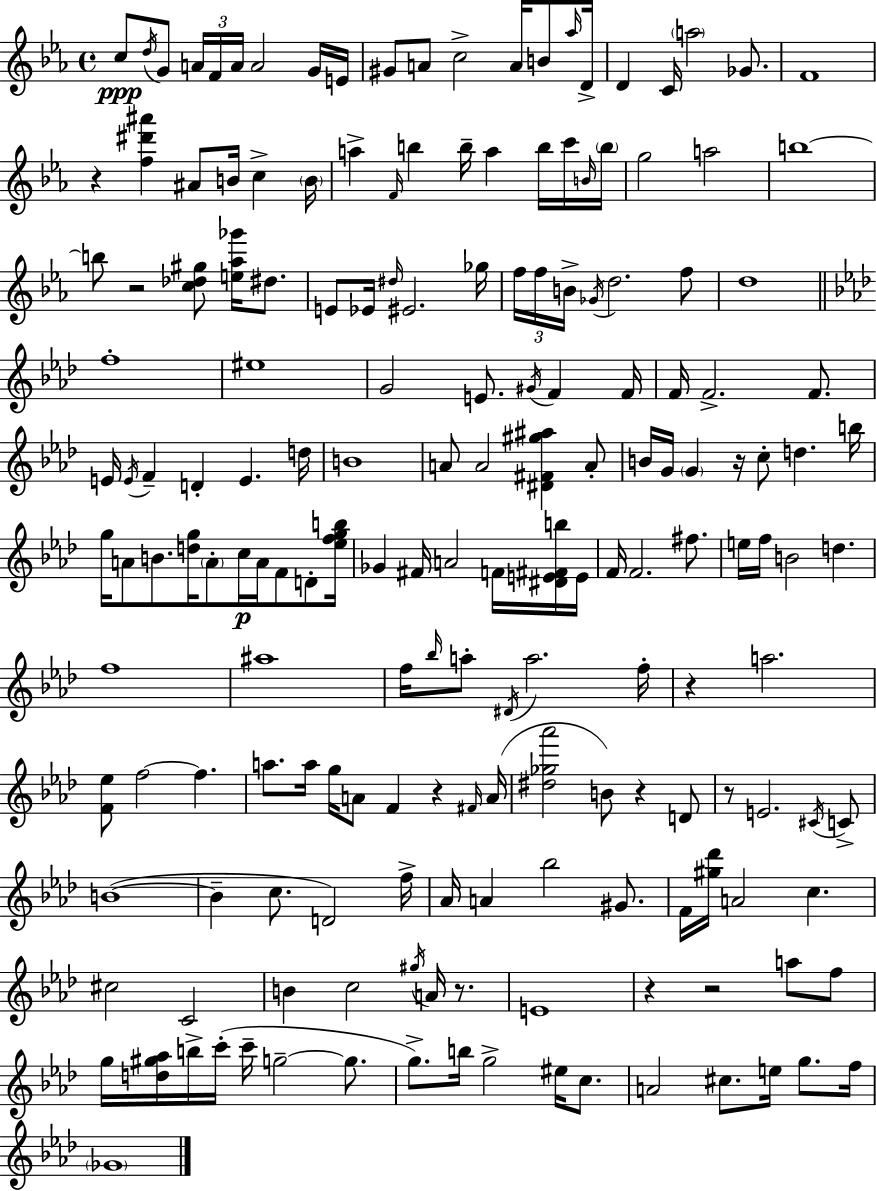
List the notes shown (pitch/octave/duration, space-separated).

C5/e {D5/s} G4/e 3(A4/s F4/s A4/s) A4/h G4/s E4/s G#4/e A4/e C5/h A4/s B4/e {Ab5/s} D4/s D4/q C4/s A5/h Gb4/e. F4/w R/q [F5,D#6,A#6]/q A#4/e B4/s C5/q B4/s A5/q {F4/s} B5/q B5/s A5/q B5/s C6/s {B4/s} B5/s G5/h A5/h B5/w B5/e R/h [C5,Db5,G#5]/e [E5,Ab5,Gb6]/s D#5/e. E4/e Eb4/s {D#5/s} E#4/h. Gb5/s 3(F5/s F5/s B4/s) {Gb4/s} D5/h. F5/e D5/w F5/w E#5/w G4/h E4/e. {G#4/s} F4/q F4/s F4/s F4/h. F4/e. E4/s {E4/s} F4/q D4/q E4/q. D5/s B4/w A4/e A4/h [D#4,F#4,G#5,A#5]/q A4/e B4/s G4/s G4/q R/s C5/e D5/q. B5/s G5/s A4/e B4/e. [D5,G5]/s A4/e C5/s A4/s F4/e D4/e [Eb5,F5,G5,B5]/s Gb4/q F#4/s A4/h F4/s [D#4,E4,F#4,B5]/s E4/s F4/s F4/h. F#5/e. E5/s F5/s B4/h D5/q. F5/w A#5/w F5/s {Bb5/s} A5/e {D#4/s} A5/h. F5/s R/q A5/h. [F4,Eb5]/e F5/h F5/q. A5/e. A5/s G5/s A4/e F4/q R/q {F#4/s} A4/s [D#5,Gb5,Ab6]/h B4/e R/q D4/e R/e E4/h. {C#4/s} C4/e B4/w B4/q C5/e. D4/h F5/s Ab4/s A4/q Bb5/h G#4/e. F4/s [G#5,Db6]/s A4/h C5/q. C#5/h C4/h B4/q C5/h {G#5/s} A4/s R/e. E4/w R/q R/h A5/e F5/e G5/s [D5,G#5,Ab5]/s B5/s C6/s C6/s G5/h G5/e. G5/e. B5/s G5/h E#5/s C5/e. A4/h C#5/e. E5/s G5/e. F5/s Gb4/w